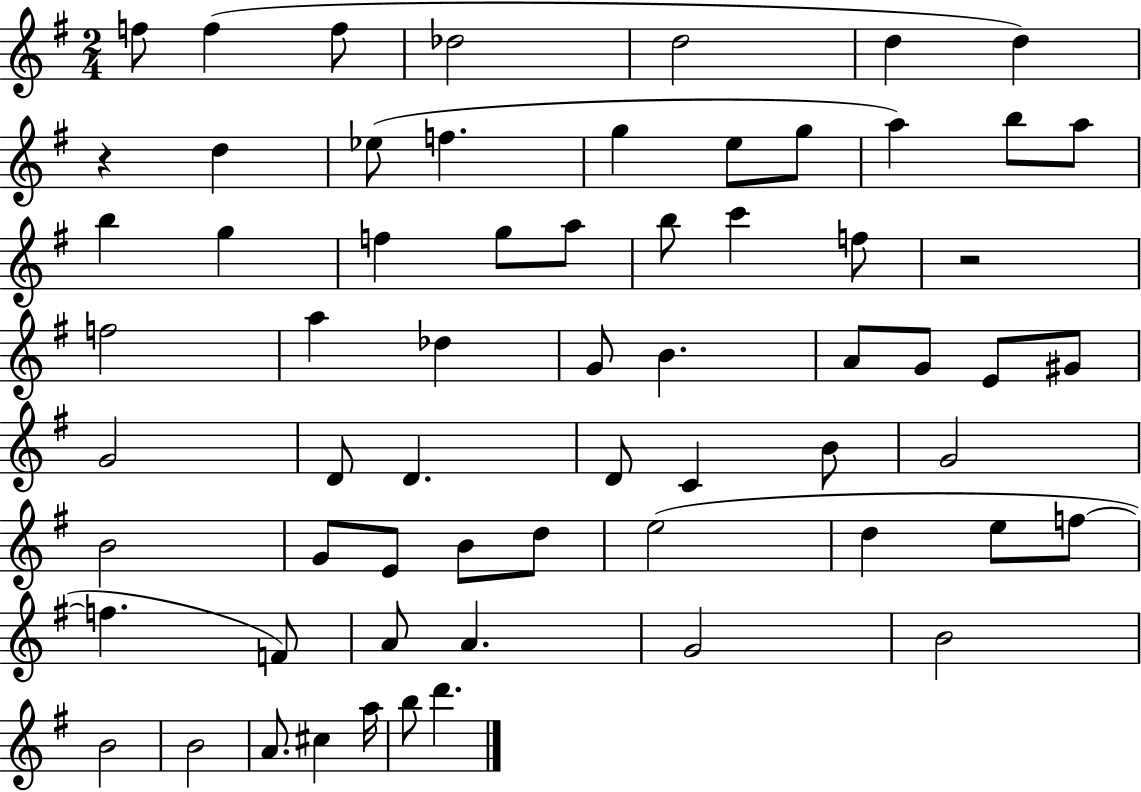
F5/e F5/q F5/e Db5/h D5/h D5/q D5/q R/q D5/q Eb5/e F5/q. G5/q E5/e G5/e A5/q B5/e A5/e B5/q G5/q F5/q G5/e A5/e B5/e C6/q F5/e R/h F5/h A5/q Db5/q G4/e B4/q. A4/e G4/e E4/e G#4/e G4/h D4/e D4/q. D4/e C4/q B4/e G4/h B4/h G4/e E4/e B4/e D5/e E5/h D5/q E5/e F5/e F5/q. F4/e A4/e A4/q. G4/h B4/h B4/h B4/h A4/e. C#5/q A5/s B5/e D6/q.